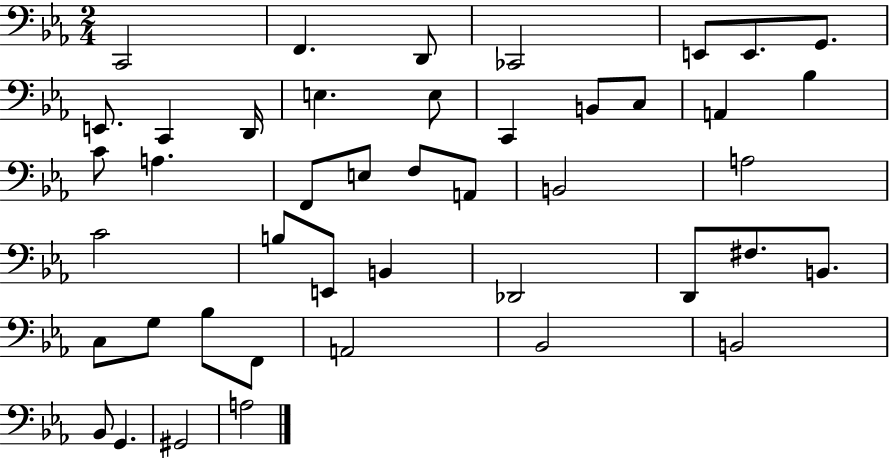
{
  \clef bass
  \numericTimeSignature
  \time 2/4
  \key ees \major
  c,2 | f,4. d,8 | ces,2 | e,8 e,8. g,8. | \break e,8. c,4 d,16 | e4. e8 | c,4 b,8 c8 | a,4 bes4 | \break c'8 a4. | f,8 e8 f8 a,8 | b,2 | a2 | \break c'2 | b8 e,8 b,4 | des,2 | d,8 fis8. b,8. | \break c8 g8 bes8 f,8 | a,2 | bes,2 | b,2 | \break bes,8 g,4. | gis,2 | a2 | \bar "|."
}